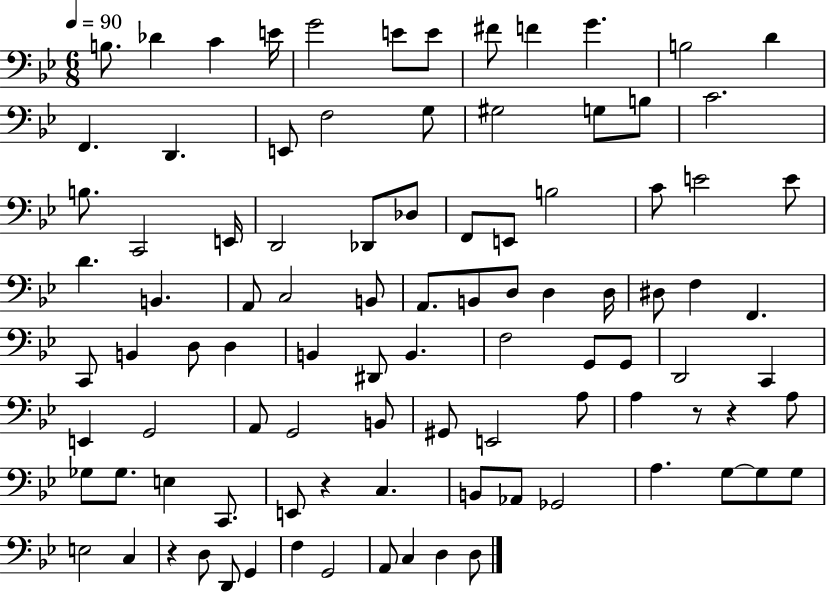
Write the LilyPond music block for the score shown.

{
  \clef bass
  \numericTimeSignature
  \time 6/8
  \key bes \major
  \tempo 4 = 90
  b8. des'4 c'4 e'16 | g'2 e'8 e'8 | fis'8 f'4 g'4. | b2 d'4 | \break f,4. d,4. | e,8 f2 g8 | gis2 g8 b8 | c'2. | \break b8. c,2 e,16 | d,2 des,8 des8 | f,8 e,8 b2 | c'8 e'2 e'8 | \break d'4. b,4. | a,8 c2 b,8 | a,8. b,8 d8 d4 d16 | dis8 f4 f,4. | \break c,8 b,4 d8 d4 | b,4 dis,8 b,4. | f2 g,8 g,8 | d,2 c,4 | \break e,4 g,2 | a,8 g,2 b,8 | gis,8 e,2 a8 | a4 r8 r4 a8 | \break ges8 ges8. e4 c,8. | e,8 r4 c4. | b,8 aes,8 ges,2 | a4. g8~ g8 g8 | \break e2 c4 | r4 d8 d,8 g,4 | f4 g,2 | a,8 c4 d4 d8 | \break \bar "|."
}